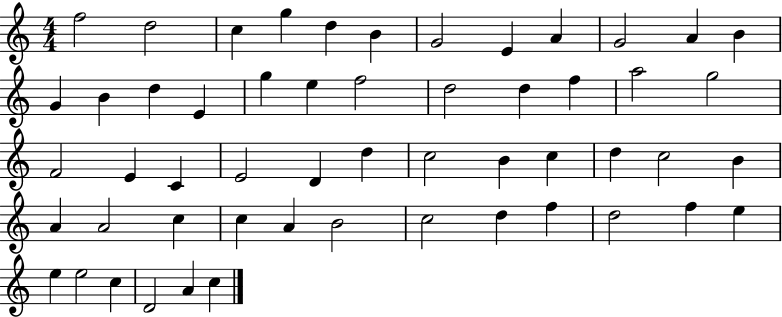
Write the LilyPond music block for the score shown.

{
  \clef treble
  \numericTimeSignature
  \time 4/4
  \key c \major
  f''2 d''2 | c''4 g''4 d''4 b'4 | g'2 e'4 a'4 | g'2 a'4 b'4 | \break g'4 b'4 d''4 e'4 | g''4 e''4 f''2 | d''2 d''4 f''4 | a''2 g''2 | \break f'2 e'4 c'4 | e'2 d'4 d''4 | c''2 b'4 c''4 | d''4 c''2 b'4 | \break a'4 a'2 c''4 | c''4 a'4 b'2 | c''2 d''4 f''4 | d''2 f''4 e''4 | \break e''4 e''2 c''4 | d'2 a'4 c''4 | \bar "|."
}